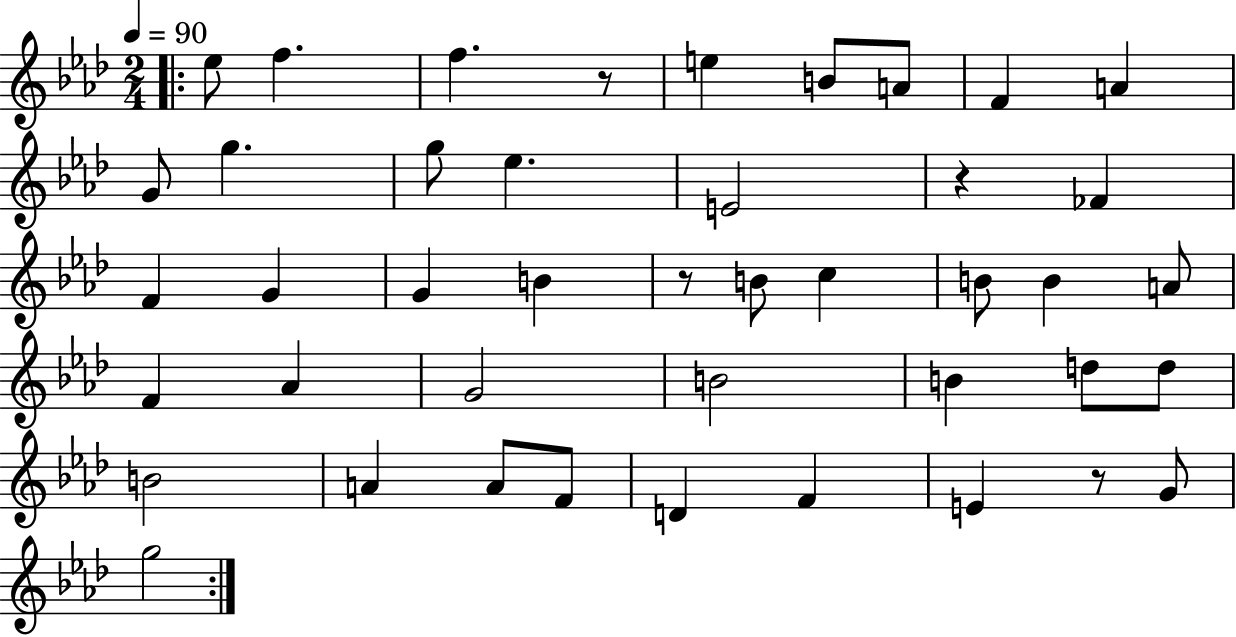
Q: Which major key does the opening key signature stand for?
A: Ab major